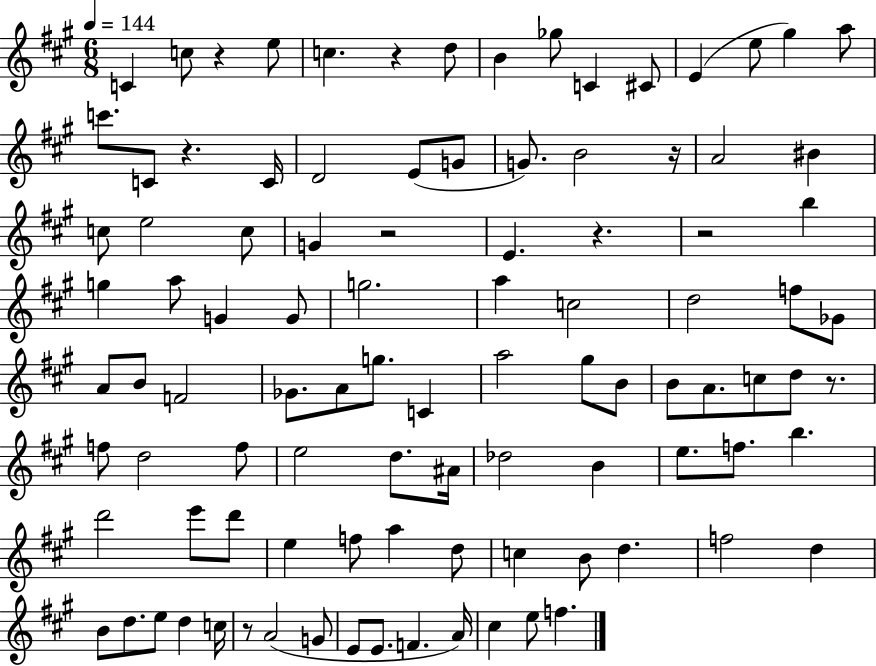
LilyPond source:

{
  \clef treble
  \numericTimeSignature
  \time 6/8
  \key a \major
  \tempo 4 = 144
  c'4 c''8 r4 e''8 | c''4. r4 d''8 | b'4 ges''8 c'4 cis'8 | e'4( e''8 gis''4) a''8 | \break c'''8. c'8 r4. c'16 | d'2 e'8( g'8 | g'8.) b'2 r16 | a'2 bis'4 | \break c''8 e''2 c''8 | g'4 r2 | e'4. r4. | r2 b''4 | \break g''4 a''8 g'4 g'8 | g''2. | a''4 c''2 | d''2 f''8 ges'8 | \break a'8 b'8 f'2 | ges'8. a'8 g''8. c'4 | a''2 gis''8 b'8 | b'8 a'8. c''8 d''8 r8. | \break f''8 d''2 f''8 | e''2 d''8. ais'16 | des''2 b'4 | e''8. f''8. b''4. | \break d'''2 e'''8 d'''8 | e''4 f''8 a''4 d''8 | c''4 b'8 d''4. | f''2 d''4 | \break b'8 d''8. e''8 d''4 c''16 | r8 a'2( g'8 | e'8 e'8. f'4. a'16) | cis''4 e''8 f''4. | \break \bar "|."
}